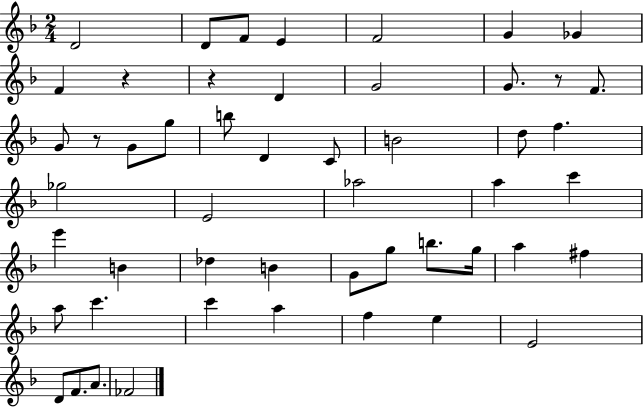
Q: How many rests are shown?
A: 4